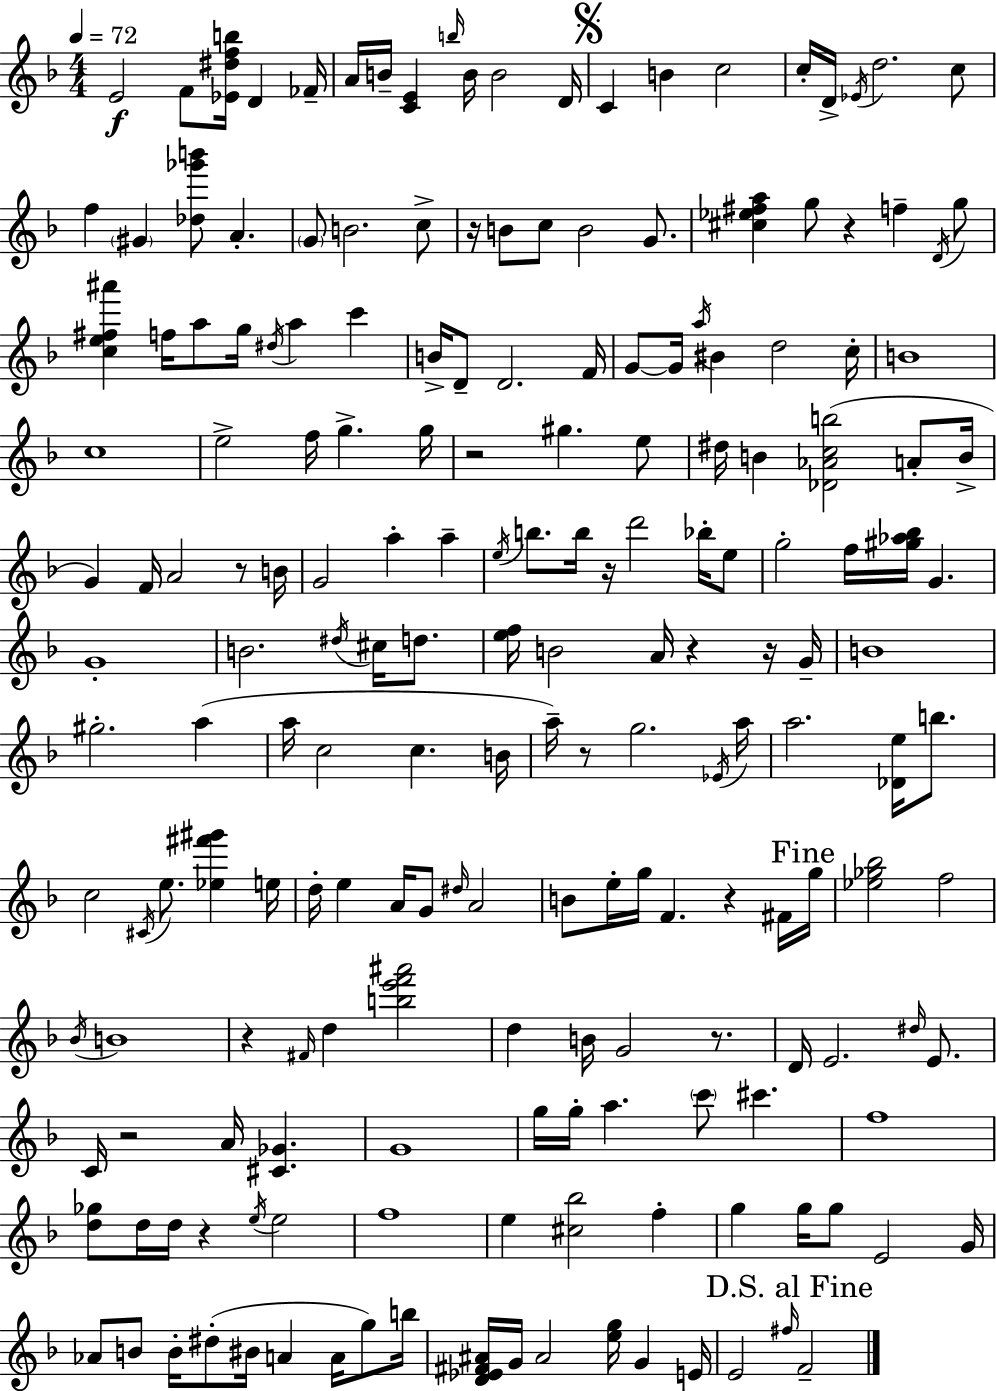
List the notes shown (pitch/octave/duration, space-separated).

E4/h F4/e [Eb4,D#5,F5,B5]/s D4/q Fb4/s A4/s B4/s [C4,E4]/q {B5/s} B4/s B4/h D4/s C4/q B4/q C5/h C5/s D4/s {Eb4/s} D5/h. C5/e F5/q G#4/q [Db5,Gb6,B6]/e A4/q. G4/e B4/h. C5/e R/s B4/e C5/e B4/h G4/e. [C#5,Eb5,F#5,A5]/q G5/e R/q F5/q {D4/s} G5/e [C5,E5,F#5,A#6]/q F5/s A5/e G5/s {D#5/s} A5/q C6/q B4/s D4/e D4/h. F4/s G4/e G4/s {A5/s} B#4/q D5/h C5/s B4/w C5/w E5/h F5/s G5/q. G5/s R/h G#5/q. E5/e D#5/s B4/q [Db4,Ab4,C5,B5]/h A4/e B4/s G4/q F4/s A4/h R/e B4/s G4/h A5/q A5/q {E5/s} B5/e. B5/s R/s D6/h Bb5/s E5/e G5/h F5/s [G#5,Ab5,Bb5]/s G4/q. G4/w B4/h. {D#5/s} C#5/s D5/e. [E5,F5]/s B4/h A4/s R/q R/s G4/s B4/w G#5/h. A5/q A5/s C5/h C5/q. B4/s A5/s R/e G5/h. {Eb4/s} A5/s A5/h. [Db4,E5]/s B5/e. C5/h {C#4/s} E5/e. [Eb5,F#6,G#6]/q E5/s D5/s E5/q A4/s G4/e {D#5/s} A4/h B4/e E5/s G5/s F4/q. R/q F#4/s G5/s [Eb5,Gb5,Bb5]/h F5/h {Bb4/s} B4/w R/q {F#4/s} D5/q [B5,E6,F6,A#6]/h D5/q B4/s G4/h R/e. D4/s E4/h. {D#5/s} E4/e. C4/s R/h A4/s [C#4,Gb4]/q. G4/w G5/s G5/s A5/q. C6/e C#6/q. F5/w [D5,Gb5]/e D5/s D5/s R/q {E5/s} E5/h F5/w E5/q [C#5,Bb5]/h F5/q G5/q G5/s G5/e E4/h G4/s Ab4/e B4/e B4/s D#5/e B#4/s A4/q A4/s G5/e B5/s [D4,Eb4,F#4,A#4]/s G4/s A#4/h [E5,G5]/s G4/q E4/s E4/h {F#5/s} F4/h